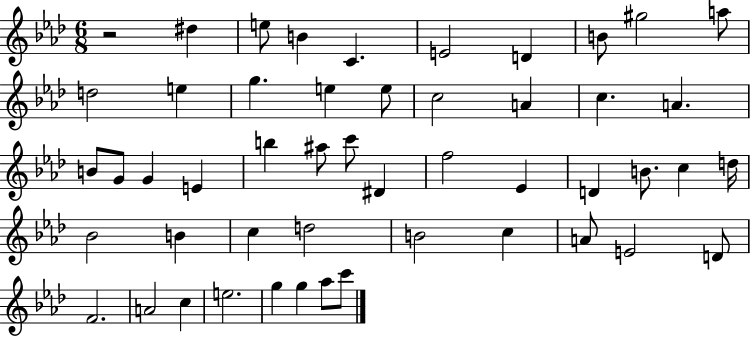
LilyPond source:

{
  \clef treble
  \numericTimeSignature
  \time 6/8
  \key aes \major
  r2 dis''4 | e''8 b'4 c'4. | e'2 d'4 | b'8 gis''2 a''8 | \break d''2 e''4 | g''4. e''4 e''8 | c''2 a'4 | c''4. a'4. | \break b'8 g'8 g'4 e'4 | b''4 ais''8 c'''8 dis'4 | f''2 ees'4 | d'4 b'8. c''4 d''16 | \break bes'2 b'4 | c''4 d''2 | b'2 c''4 | a'8 e'2 d'8 | \break f'2. | a'2 c''4 | e''2. | g''4 g''4 aes''8 c'''8 | \break \bar "|."
}